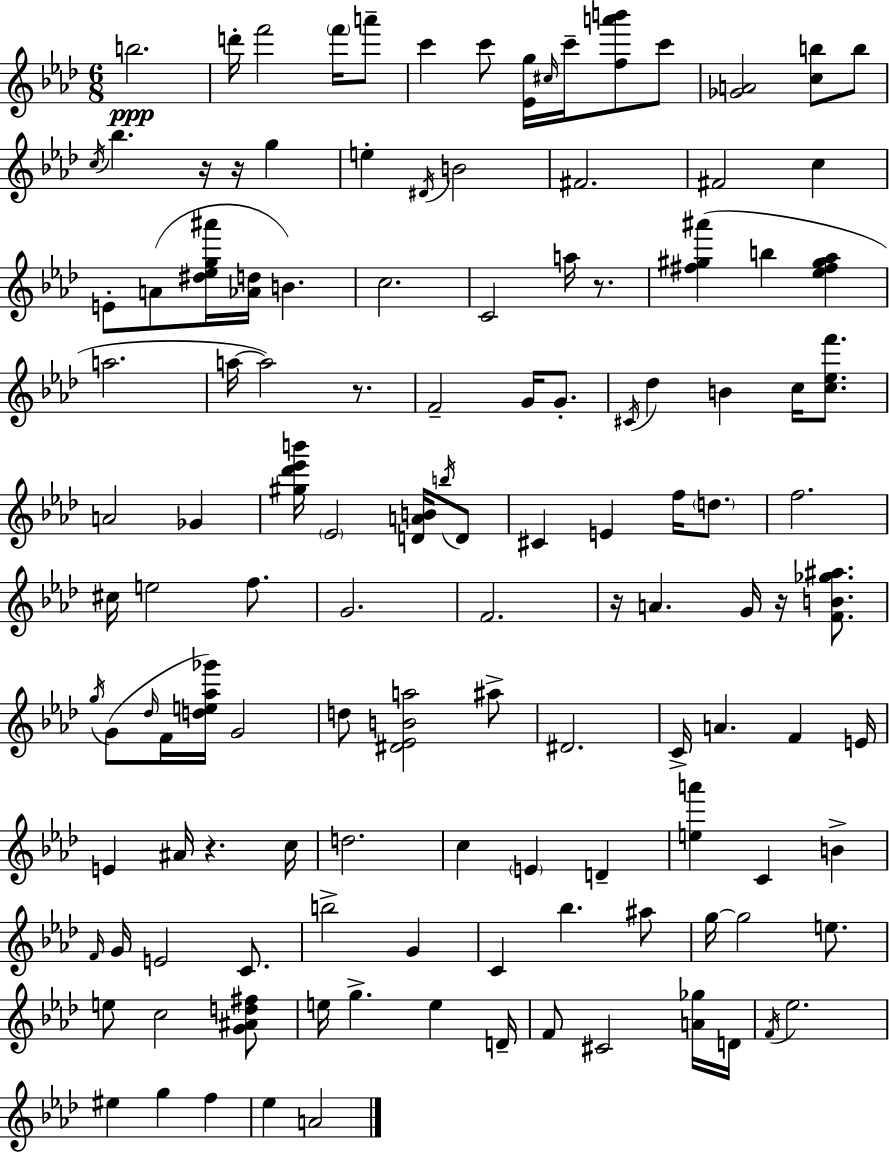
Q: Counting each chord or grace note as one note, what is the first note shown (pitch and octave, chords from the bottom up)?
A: B5